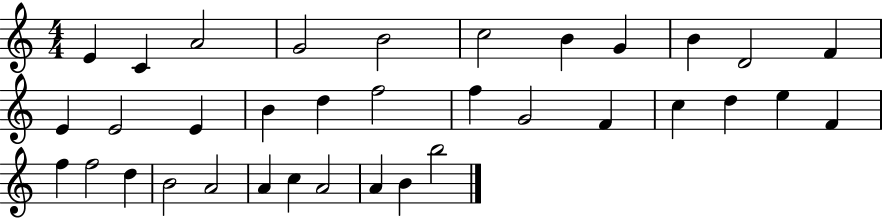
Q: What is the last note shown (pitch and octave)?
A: B5